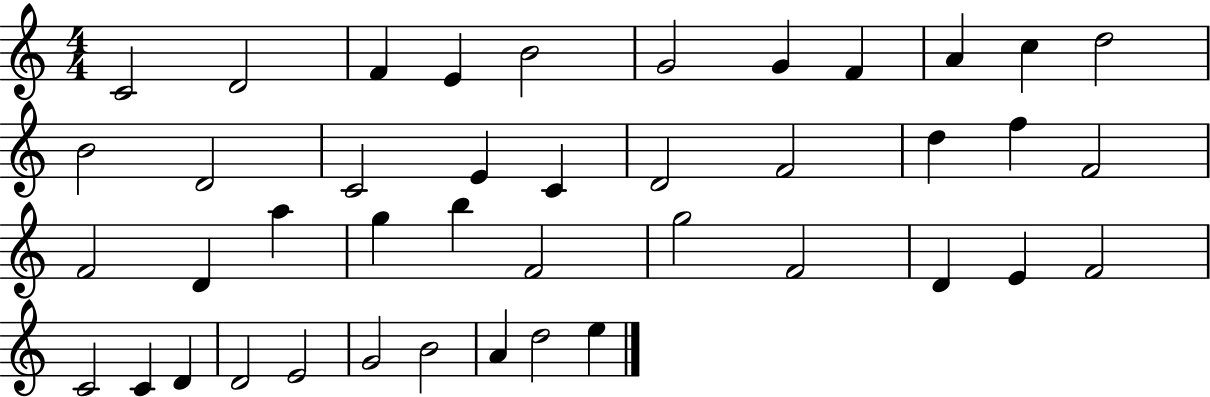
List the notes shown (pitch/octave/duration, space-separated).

C4/h D4/h F4/q E4/q B4/h G4/h G4/q F4/q A4/q C5/q D5/h B4/h D4/h C4/h E4/q C4/q D4/h F4/h D5/q F5/q F4/h F4/h D4/q A5/q G5/q B5/q F4/h G5/h F4/h D4/q E4/q F4/h C4/h C4/q D4/q D4/h E4/h G4/h B4/h A4/q D5/h E5/q